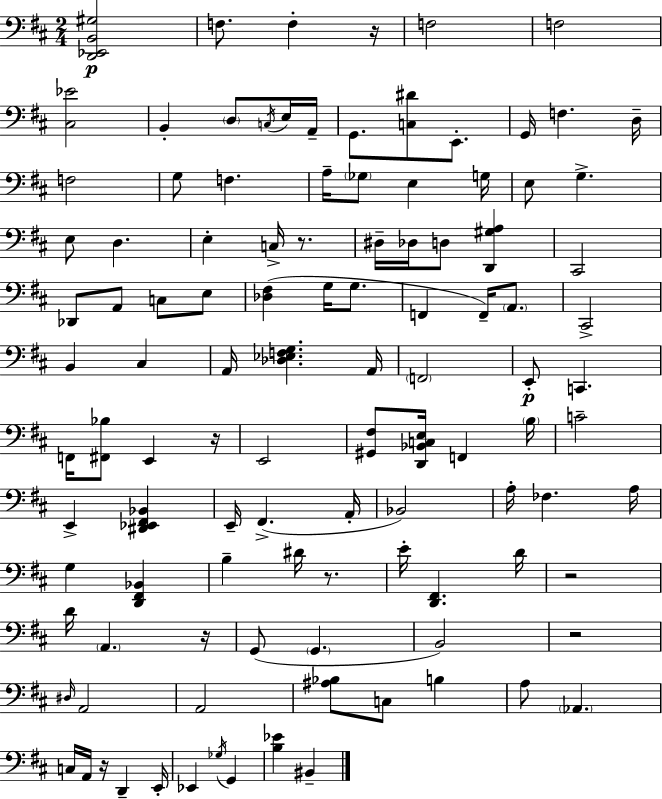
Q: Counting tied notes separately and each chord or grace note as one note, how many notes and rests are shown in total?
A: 109